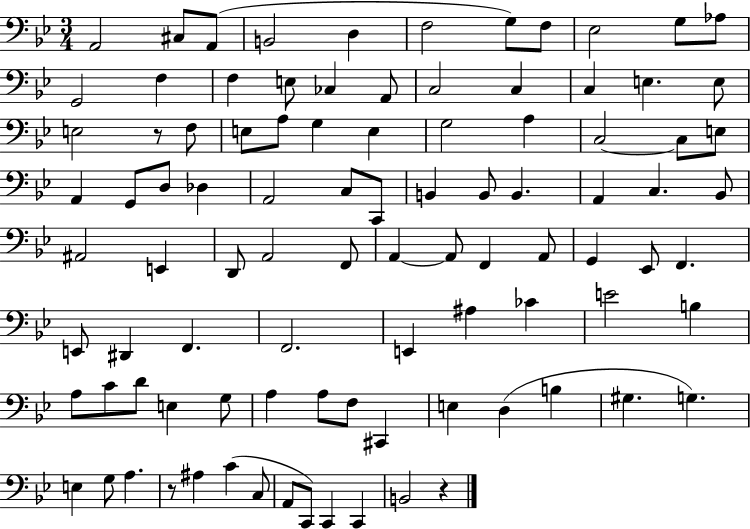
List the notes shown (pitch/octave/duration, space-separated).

A2/h C#3/e A2/e B2/h D3/q F3/h G3/e F3/e Eb3/h G3/e Ab3/e G2/h F3/q F3/q E3/e Cb3/q A2/e C3/h C3/q C3/q E3/q. E3/e E3/h R/e F3/e E3/e A3/e G3/q E3/q G3/h A3/q C3/h C3/e E3/e A2/q G2/e D3/e Db3/q A2/h C3/e C2/e B2/q B2/e B2/q. A2/q C3/q. Bb2/e A#2/h E2/q D2/e A2/h F2/e A2/q A2/e F2/q A2/e G2/q Eb2/e F2/q. E2/e D#2/q F2/q. F2/h. E2/q A#3/q Cb4/q E4/h B3/q A3/e C4/e D4/e E3/q G3/e A3/q A3/e F3/e C#2/q E3/q D3/q B3/q G#3/q. G3/q. E3/q G3/e A3/q. R/e A#3/q C4/q C3/e A2/e C2/e C2/q C2/q B2/h R/q